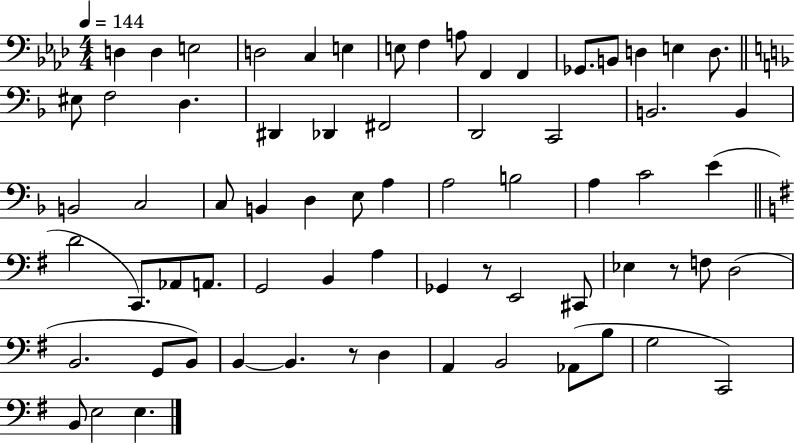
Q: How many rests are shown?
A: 3